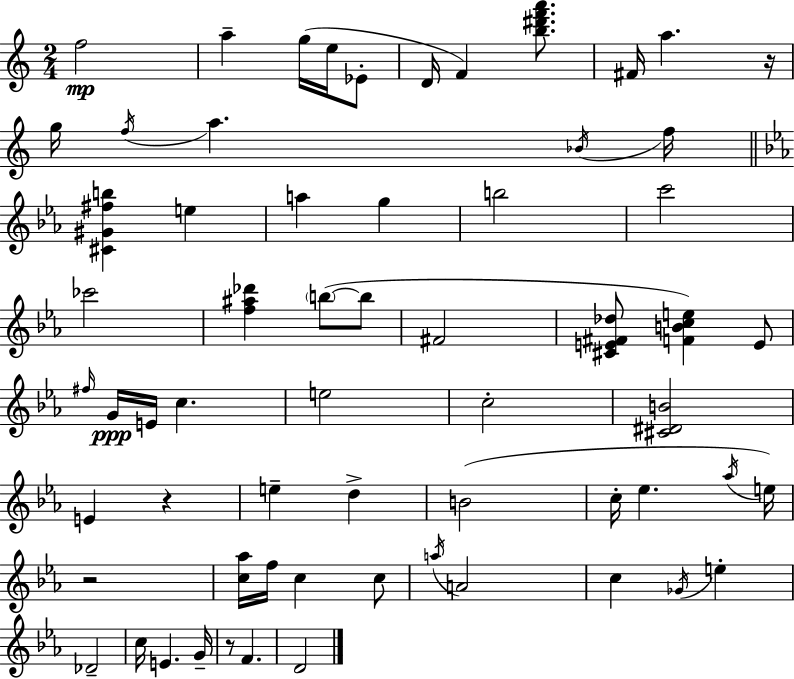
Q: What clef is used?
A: treble